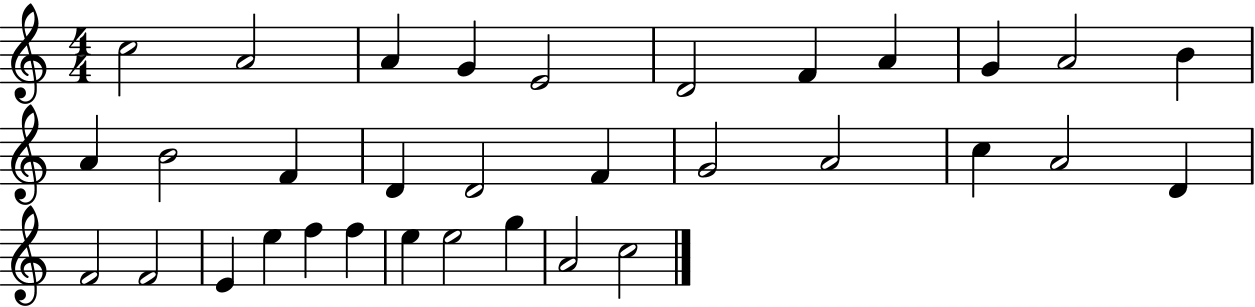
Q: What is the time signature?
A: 4/4